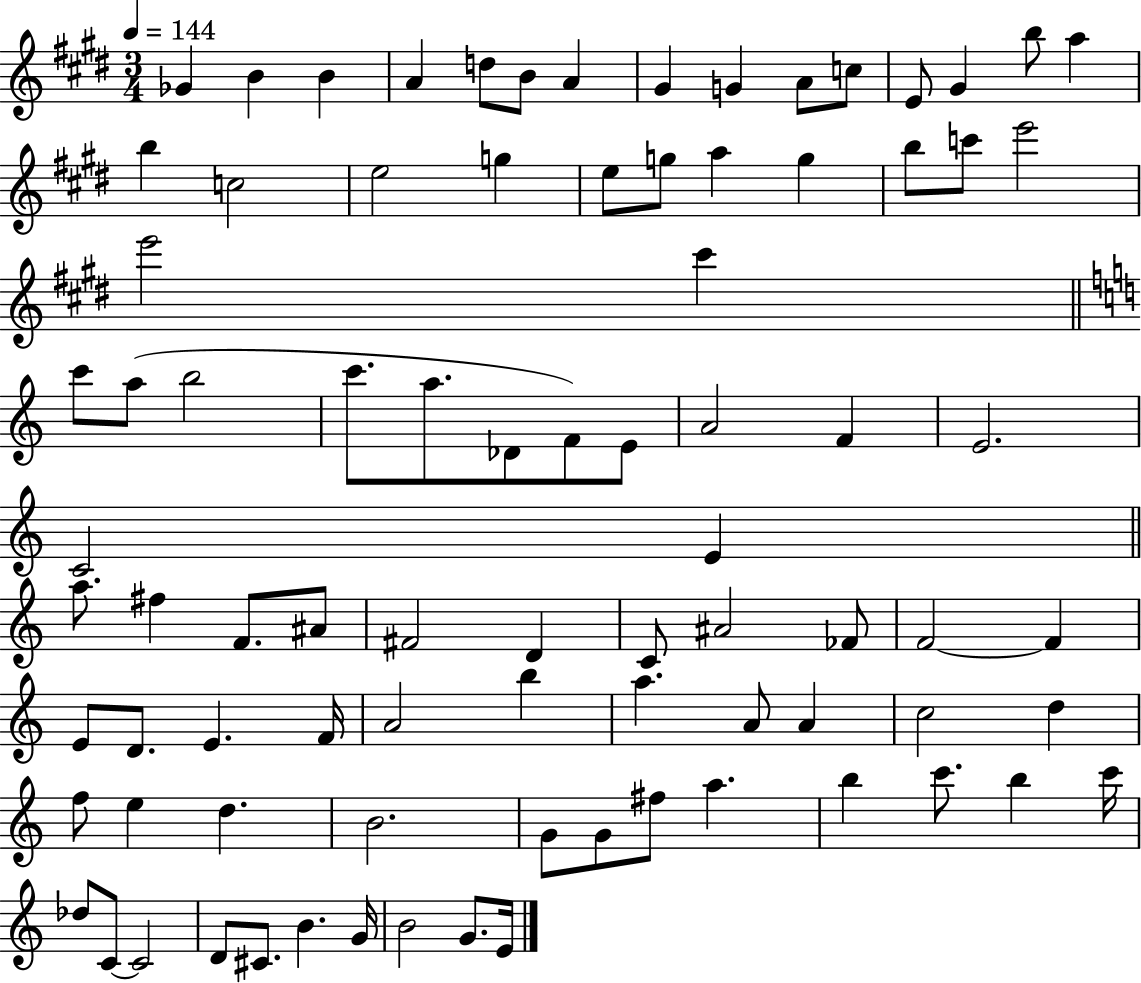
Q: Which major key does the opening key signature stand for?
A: E major